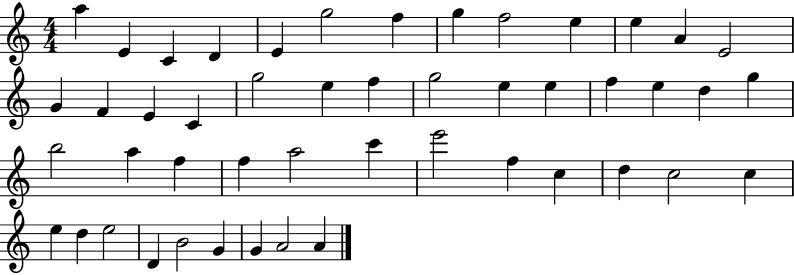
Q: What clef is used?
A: treble